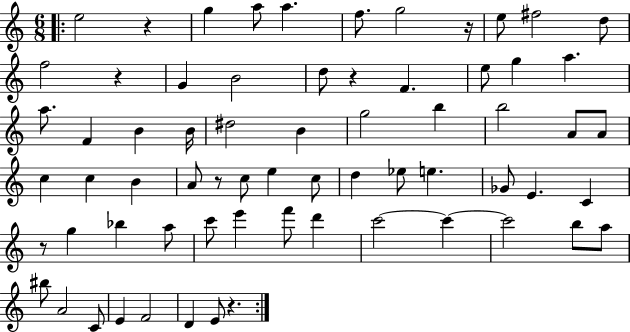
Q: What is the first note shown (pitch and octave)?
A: E5